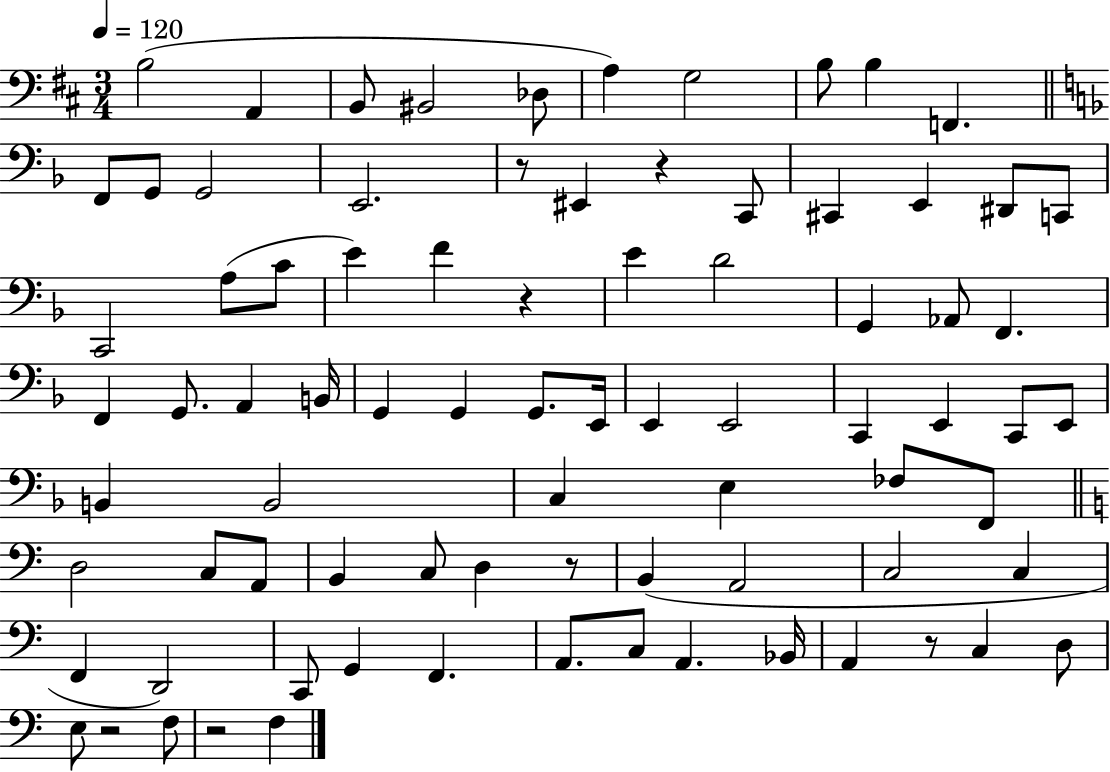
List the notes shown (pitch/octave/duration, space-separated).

B3/h A2/q B2/e B#2/h Db3/e A3/q G3/h B3/e B3/q F2/q. F2/e G2/e G2/h E2/h. R/e E#2/q R/q C2/e C#2/q E2/q D#2/e C2/e C2/h A3/e C4/e E4/q F4/q R/q E4/q D4/h G2/q Ab2/e F2/q. F2/q G2/e. A2/q B2/s G2/q G2/q G2/e. E2/s E2/q E2/h C2/q E2/q C2/e E2/e B2/q B2/h C3/q E3/q Fb3/e F2/e D3/h C3/e A2/e B2/q C3/e D3/q R/e B2/q A2/h C3/h C3/q F2/q D2/h C2/e G2/q F2/q. A2/e. C3/e A2/q. Bb2/s A2/q R/e C3/q D3/e E3/e R/h F3/e R/h F3/q